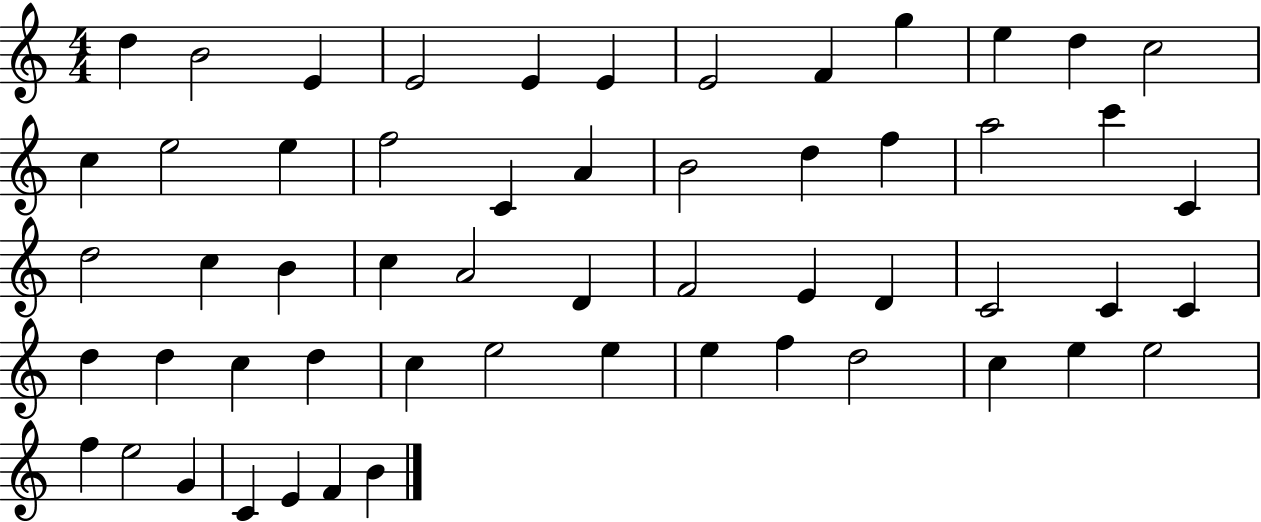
D5/q B4/h E4/q E4/h E4/q E4/q E4/h F4/q G5/q E5/q D5/q C5/h C5/q E5/h E5/q F5/h C4/q A4/q B4/h D5/q F5/q A5/h C6/q C4/q D5/h C5/q B4/q C5/q A4/h D4/q F4/h E4/q D4/q C4/h C4/q C4/q D5/q D5/q C5/q D5/q C5/q E5/h E5/q E5/q F5/q D5/h C5/q E5/q E5/h F5/q E5/h G4/q C4/q E4/q F4/q B4/q